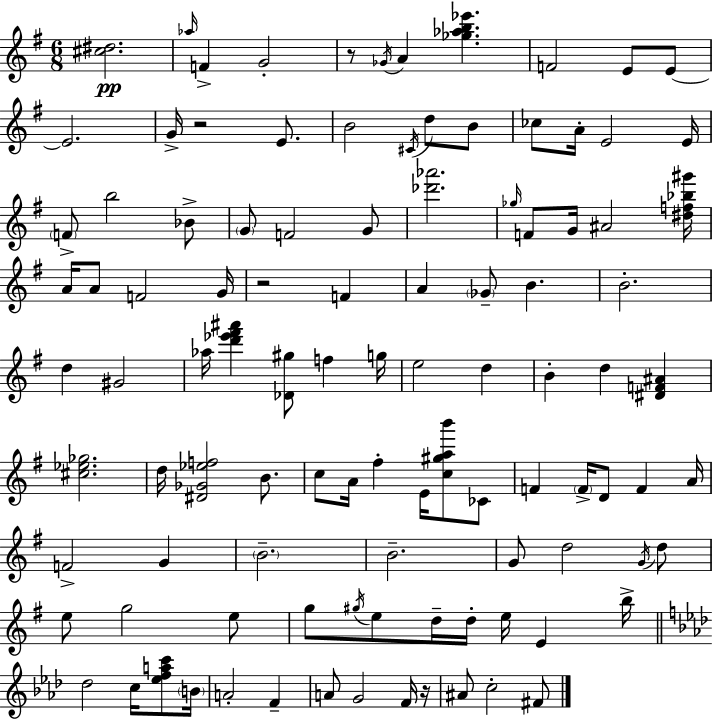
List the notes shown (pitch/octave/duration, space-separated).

[C#5,D#5]/h. {Ab5/s} F4/q G4/h R/e {Gb4/s} A4/q [Gb5,Ab5,B5,Eb6]/q. F4/h E4/e E4/e E4/h. G4/s R/h E4/e. B4/h {C#4/s} D5/e B4/e Cb5/e A4/s E4/h E4/s F4/e B5/h Bb4/e G4/e F4/h G4/e [Db6,Ab6]/h. {Gb5/s} F4/e G4/s A#4/h [D#5,F5,Bb5,G#6]/s A4/s A4/e F4/h G4/s R/h F4/q A4/q Gb4/e B4/q. B4/h. D5/q G#4/h Ab5/s [D6,Eb6,F#6,A#6]/q [Db4,G#5]/e F5/q G5/s E5/h D5/q B4/q D5/q [D#4,F4,A#4]/q [C#5,Eb5,Gb5]/h. D5/s [D#4,Gb4,Eb5,F5]/h B4/e. C5/e A4/s F#5/q E4/s [C5,G#5,A5,B6]/e Cb4/e F4/q F4/s D4/e F4/q A4/s F4/h G4/q B4/h. B4/h. G4/e D5/h {G4/s} D5/e E5/e G5/h E5/e G5/e {G#5/s} E5/e D5/s D5/s E5/s E4/q B5/s Db5/h C5/s [Eb5,F5,A5,C6]/e B4/s A4/h F4/q A4/e G4/h F4/s R/s A#4/e C5/h F#4/e